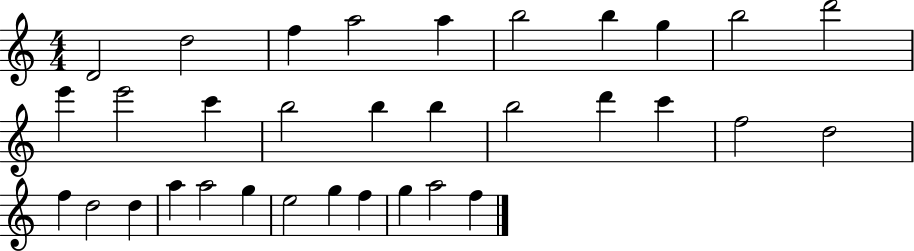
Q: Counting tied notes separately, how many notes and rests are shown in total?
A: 33